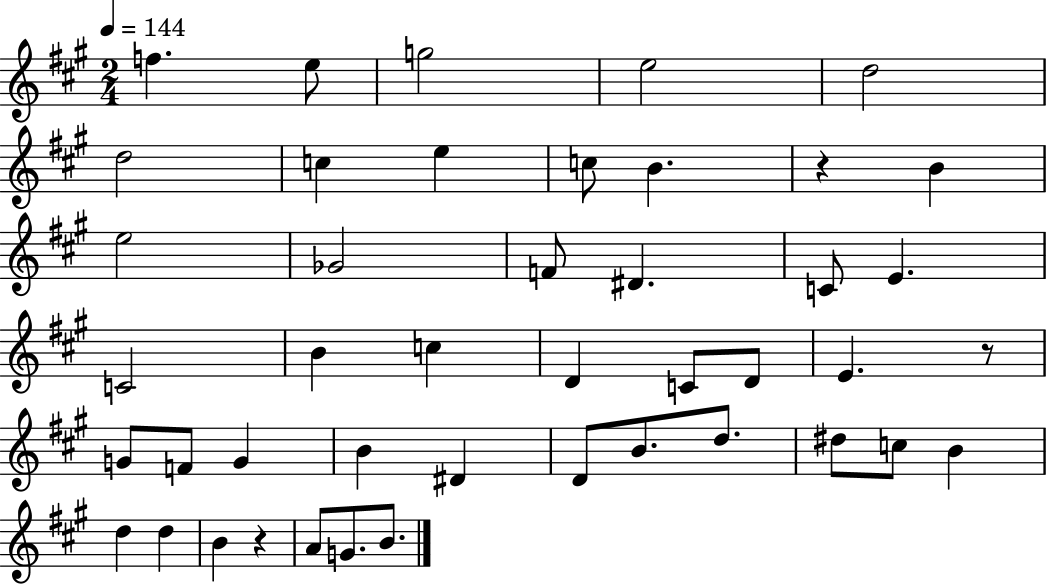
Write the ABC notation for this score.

X:1
T:
M:2/4
L:1/8
Q:1/4=144
K:A
=f3 e | =g4 | e4 | d4 |
d4 | =c2 e2 | =c B3 | z2 B2 |
e4 | _G4 | =F ^D3 | =C E3 |
=C4 | B2 =c2 | D2 =C D | E3 z |
=G =F =G2 | B2 ^D2 | D B3/2 d3/2 | ^d =c B2 |
d2 d2 | B2 z2 | A =G3/2 B3/2 |]